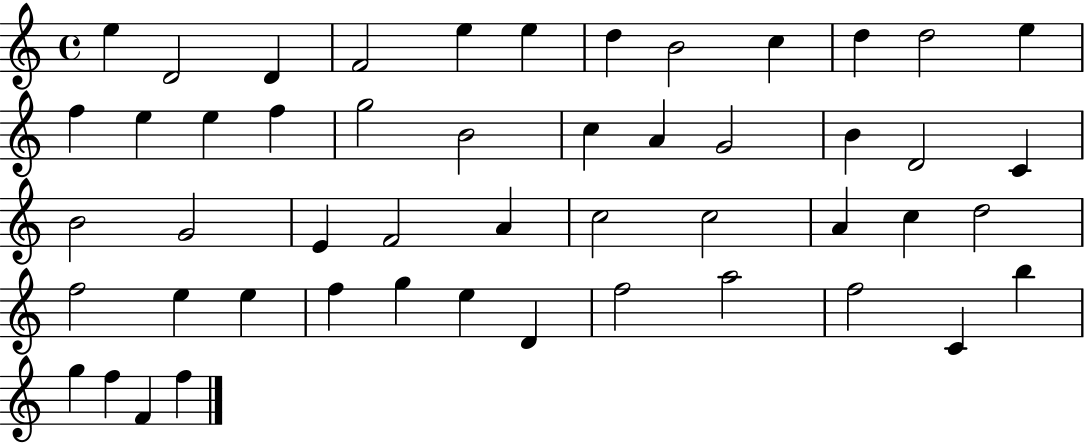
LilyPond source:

{
  \clef treble
  \time 4/4
  \defaultTimeSignature
  \key c \major
  e''4 d'2 d'4 | f'2 e''4 e''4 | d''4 b'2 c''4 | d''4 d''2 e''4 | \break f''4 e''4 e''4 f''4 | g''2 b'2 | c''4 a'4 g'2 | b'4 d'2 c'4 | \break b'2 g'2 | e'4 f'2 a'4 | c''2 c''2 | a'4 c''4 d''2 | \break f''2 e''4 e''4 | f''4 g''4 e''4 d'4 | f''2 a''2 | f''2 c'4 b''4 | \break g''4 f''4 f'4 f''4 | \bar "|."
}